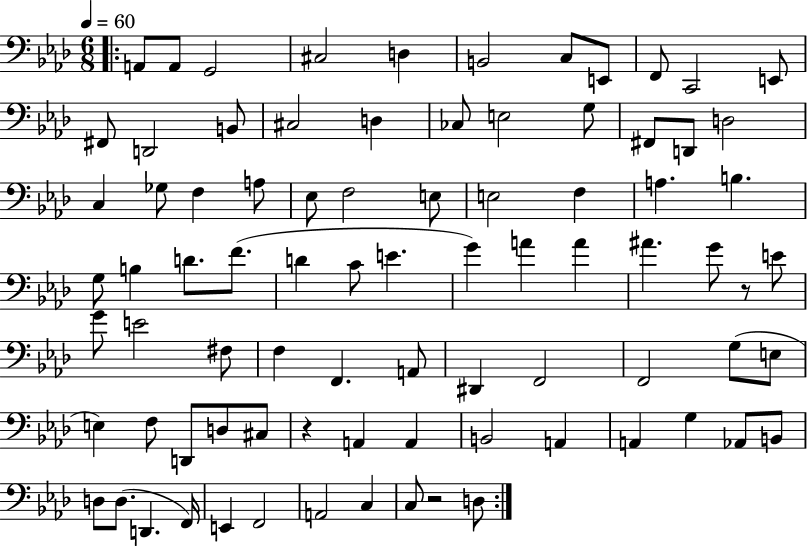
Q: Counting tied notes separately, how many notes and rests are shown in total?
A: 83